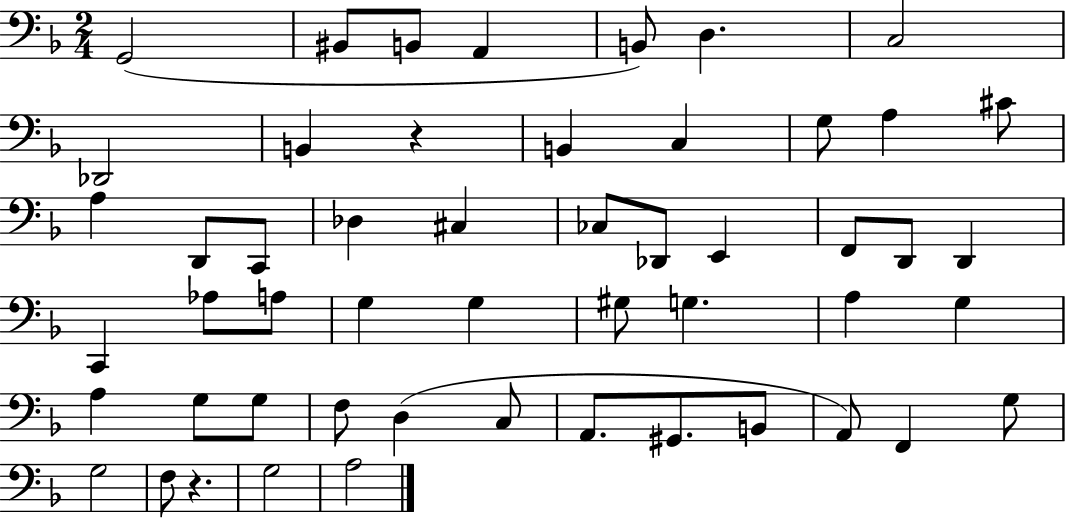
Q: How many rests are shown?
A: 2